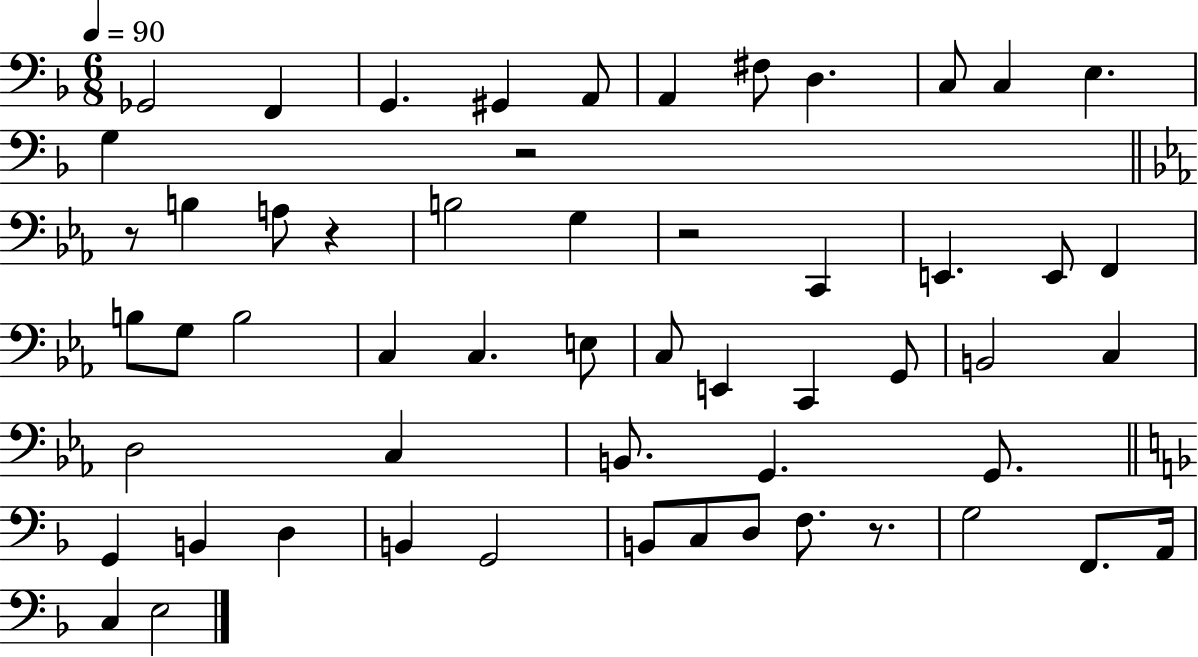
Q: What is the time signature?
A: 6/8